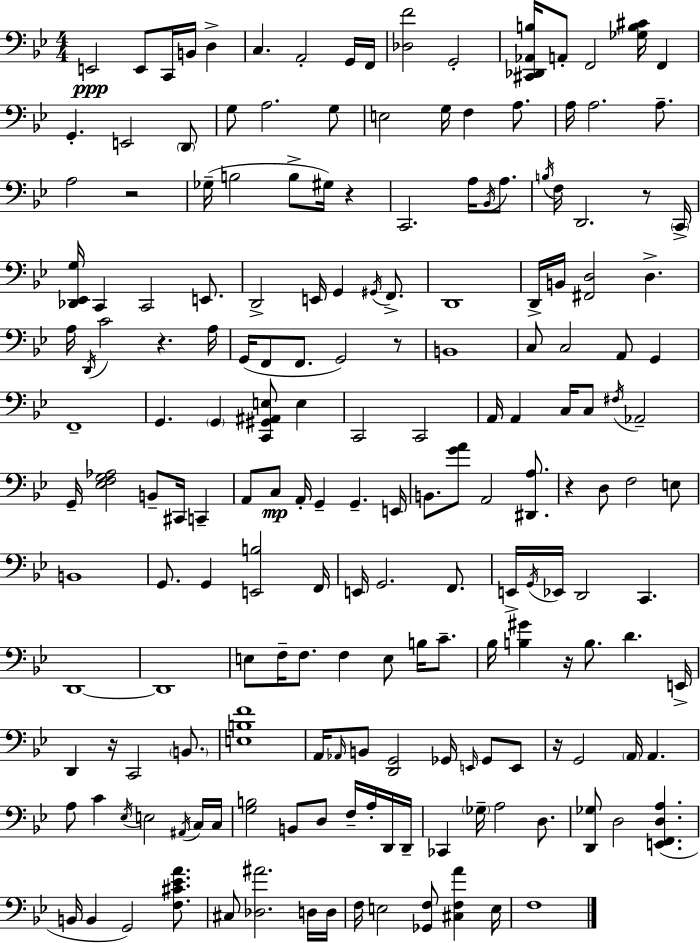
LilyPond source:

{
  \clef bass
  \numericTimeSignature
  \time 4/4
  \key g \minor
  e,2\ppp e,8 c,16 b,16 d4-> | c4. a,2-. g,16 f,16 | <des f'>2 g,2-. | <cis, des, aes, b>16 a,8-. f,2 <ges b cis'>16 f,4 | \break g,4.-. e,2 \parenthesize d,8 | g8 a2. g8 | e2 g16 f4 a8. | a16 a2. a8.-- | \break a2 r2 | ges16--( b2 b8-> gis16) r4 | c,2. a16 \acciaccatura { bes,16 } a8. | \acciaccatura { b16 } f16 d,2. r8 \parenthesize c,16-> | \break <des, ees, g>16 c,4 c,2 e,8. | d,2-> e,16 g,4 \acciaccatura { gis,16 } f,8.-> | d,1 | d,16-> b,16 <fis, d>2 d4.-> | \break a16 \acciaccatura { d,16 } c'2 r4. a16 | g,16( f,8 f,8. g,2) r8 | b,1 | c8 c2 a,8 g,4 | \break f,1-- | g,4. \parenthesize g,4 <c, gis, ais, e>8 e4 | c,2 c,2 | a,16 a,4 c16 c8 \acciaccatura { fis16 } aes,2-- | \break g,16-- <ees f g aes>2 b,8-- cis,16 c,4-- | a,8 c8\mp a,16-. g,4-- g,4.-- e,16 | b,8. <g' a'>8 a,2 <dis, a>8. | r4 d8 f2 e8 | \break b,1 | g,8. g,4 <e, b>2 f,16 | e,16 g,2. f,8. | e,16-> \acciaccatura { g,16 } ees,16 d,2 c,4. | \break d,1~ | d,1 | e8 f16-- f8. f4 e8 b16 c'8.-- | bes16 <b gis'>4 r16 b8. d'4. e,16-> | \break d,4 r16 c,2 \parenthesize b,8. | <e b f'>1 | a,16 \grace { aes,16 } b,8 <d, g,>2 ges,16 \grace { e,16 } ges,8 e,8 | r16 g,2 \parenthesize a,16 a,4. | \break a8 c'4 \acciaccatura { ees16 } e2 \acciaccatura { ais,16 } c16 c16 | <g b>2 b,8 d8 f16-- a16-. d,16 d,16-- | ces,4 \parenthesize ges16-- a2 d8. | <d, ges>8 d2 <e, f, d a>4.( | \break b,16 b,4 g,2) <f cis' ees' a'>8. | cis8 <des ais'>2. d16 d16 | f16 e2 <ges, f>8 <cis f a'>4 e16 | f1 | \break \bar "|."
}